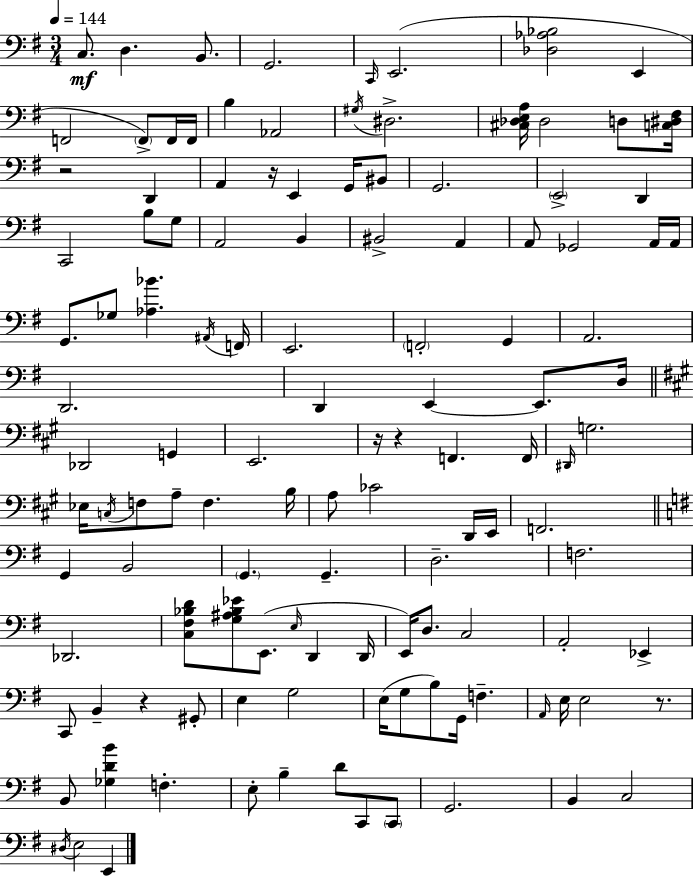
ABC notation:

X:1
T:
M:3/4
L:1/8
Q:1/4=144
K:G clef=bass
!mf!C,3/2 D,3 B,,3/2 | G,,6 | {C,,/2} (E,,6 | [_D,_A,_B,]4 E,,2 |
=F,,4 !accent!=F,,) =F,,/2 =F,,/2 | B,2 _A,,4 | {/^G,/2} !accent!^D,6 | [^C,_D,E,A,]/2 _D,4 =D, [=C,^D,F,]/2 |
z4 D,,2 | A,,2 z/2 E,,2 G,,/2 ^B,, | G,,6 | !accent!E,,4 D,,2 |
C,,4 B, G, | A,,4 B,,2 | !accent!^B,,4 A,,2 | A,, _G,,4 A,,/2 A,,/2 |
G,,3/2 _G, [_A,_B]3 {/^A,,/2} =F,,/2 | E,,6 | .=F,,4 G,,2 | A,,6 |
D,,6 | D,,2 E,,2- E,,3/2 D,/2 ||
K:A clef=bass
_D,,4 =G,,2 | E,,6 | z/2 z2 =F,,3 =F,,/2 | {^D,,/2} =G,6 |
_E,/2 {/=C,/2} =F, !tenuto!A, =F,3 B,/2 | A, _C4 D,,/2 E,,/2 | =F,,6 ||
K:Em clef=bass
G,,2 B,,4 | G,,3 !tenuto!G,,3 | !tenuto!D,6 | =F,6 |
_D,,6 | [C,F,_B,D] [G,^A,_B,_E] (=E,,3/2 {=E,/2} D,,2 D,,/2 | E,,/2) D,3/2 C,4 | .A,,4 !accent!_E,,2 |
C,, !tenuto!B,,2 z2 .^G,, | E,2 G,4 | (E,/2 G, B,) G,,/2 !tenuto!=F,3 | {A,,/2} E,/2 E,4 z3/2 |
B,, [_G,DB]2 .=F,3 | .E, !tenuto!B,2 D C,, C,, | G,,6 | B,,2 C,4 |
{/^D,/2} E,4 E,,2 |]